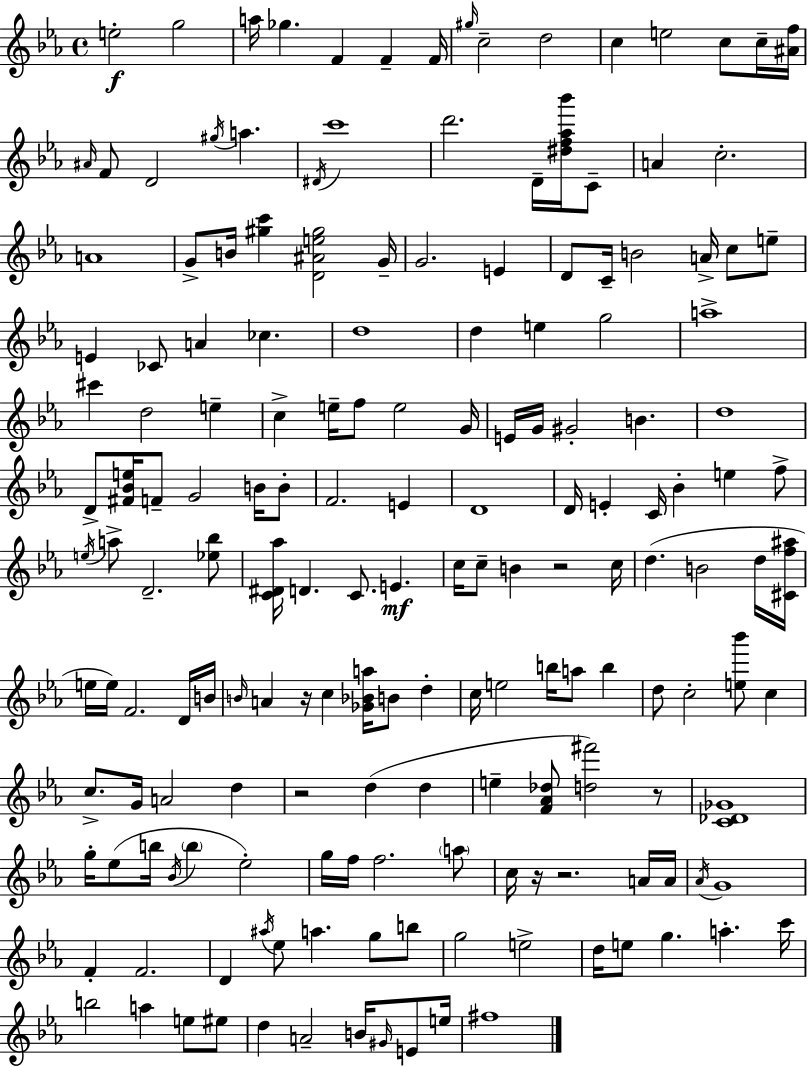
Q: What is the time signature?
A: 4/4